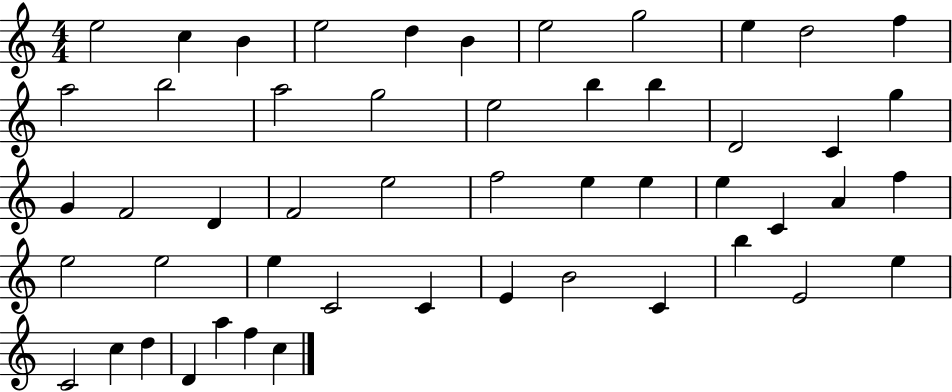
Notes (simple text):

E5/h C5/q B4/q E5/h D5/q B4/q E5/h G5/h E5/q D5/h F5/q A5/h B5/h A5/h G5/h E5/h B5/q B5/q D4/h C4/q G5/q G4/q F4/h D4/q F4/h E5/h F5/h E5/q E5/q E5/q C4/q A4/q F5/q E5/h E5/h E5/q C4/h C4/q E4/q B4/h C4/q B5/q E4/h E5/q C4/h C5/q D5/q D4/q A5/q F5/q C5/q